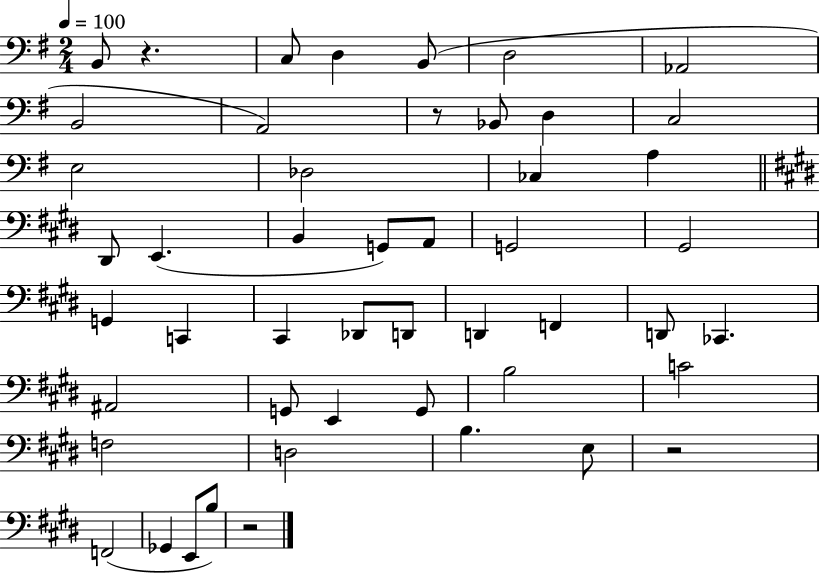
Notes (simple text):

B2/e R/q. C3/e D3/q B2/e D3/h Ab2/h B2/h A2/h R/e Bb2/e D3/q C3/h E3/h Db3/h Cb3/q A3/q D#2/e E2/q. B2/q G2/e A2/e G2/h G#2/h G2/q C2/q C#2/q Db2/e D2/e D2/q F2/q D2/e Cb2/q. A#2/h G2/e E2/q G2/e B3/h C4/h F3/h D3/h B3/q. E3/e R/h F2/h Gb2/q E2/e B3/e R/h